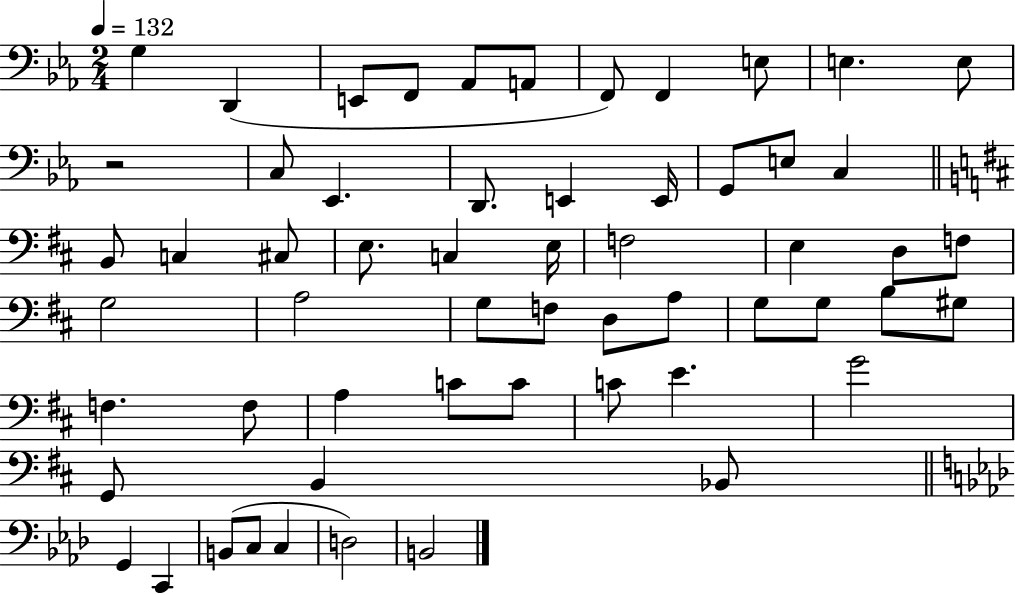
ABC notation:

X:1
T:
M:2/4
L:1/8
Q:1/4=132
K:Eb clef=bass
G,2 (D,,2 | =E,, F,, A,, =A,, | F,,) F,,2 =E, | =E,3 =E, |
z4 | C, E,,3 | D,,3/2 =E,,2 =E,,/2 | G,, =E, C,2 ||
K:D clef=bass
B,, =C,2 ^C, | E,3/2 =C,2 E,/2 | =F,4 | E,2 D, =F, |
G,4 | A,4 | G, =F, D, A, | G, G, B, ^G, |
=F,3 =F, | A,2 =C =C | =C E3 | G4 |
G,, B,,2 _B,, ||
K:Fm clef=bass
G,,2 C,,2 | (=B,, C, C,2 | =D,4) | =B,,4 |]